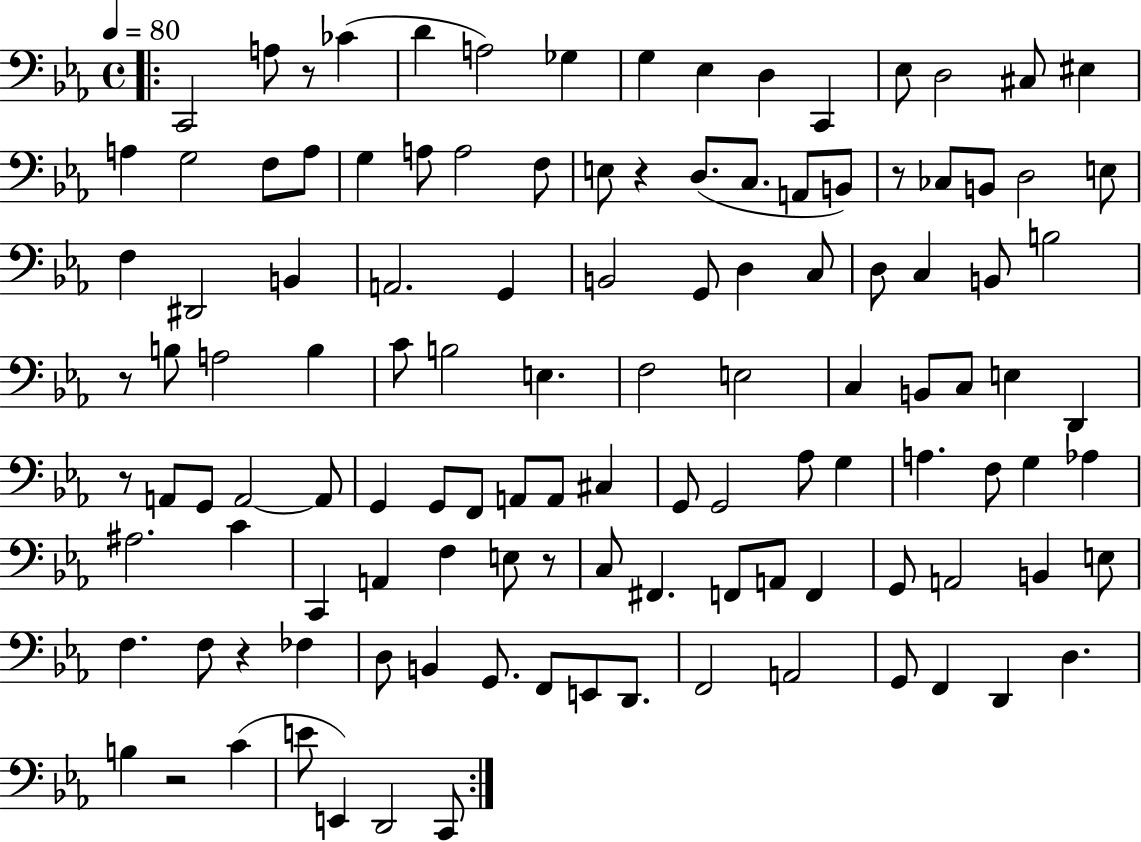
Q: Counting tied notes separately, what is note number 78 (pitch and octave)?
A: C2